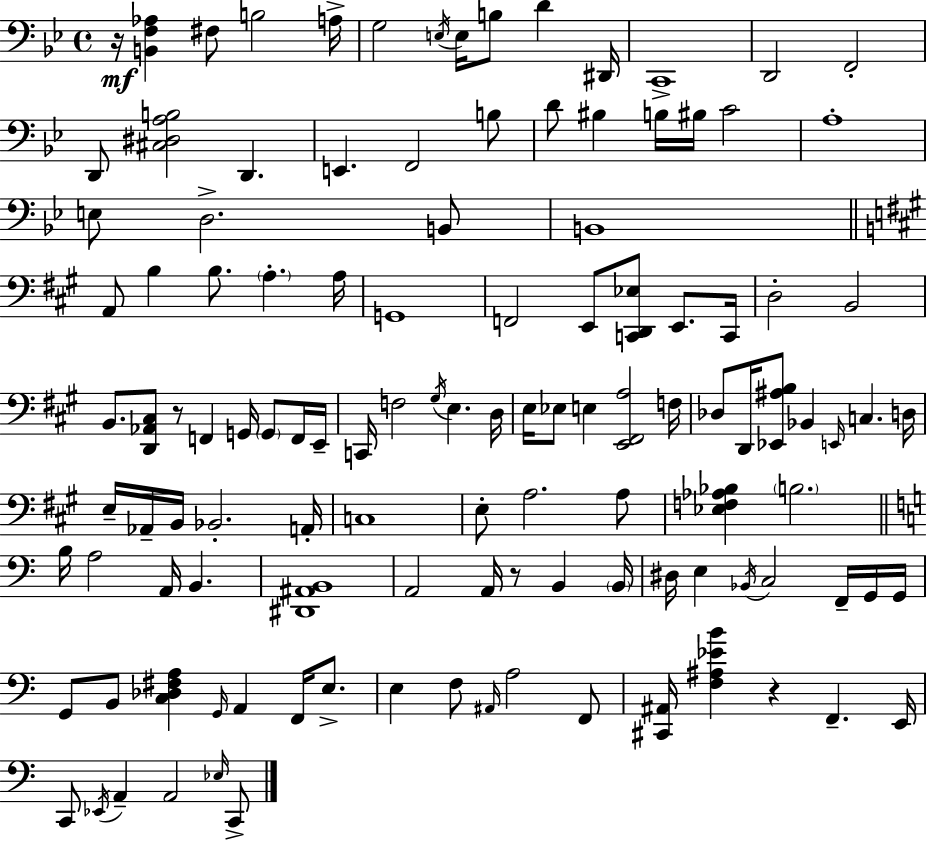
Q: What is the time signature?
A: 4/4